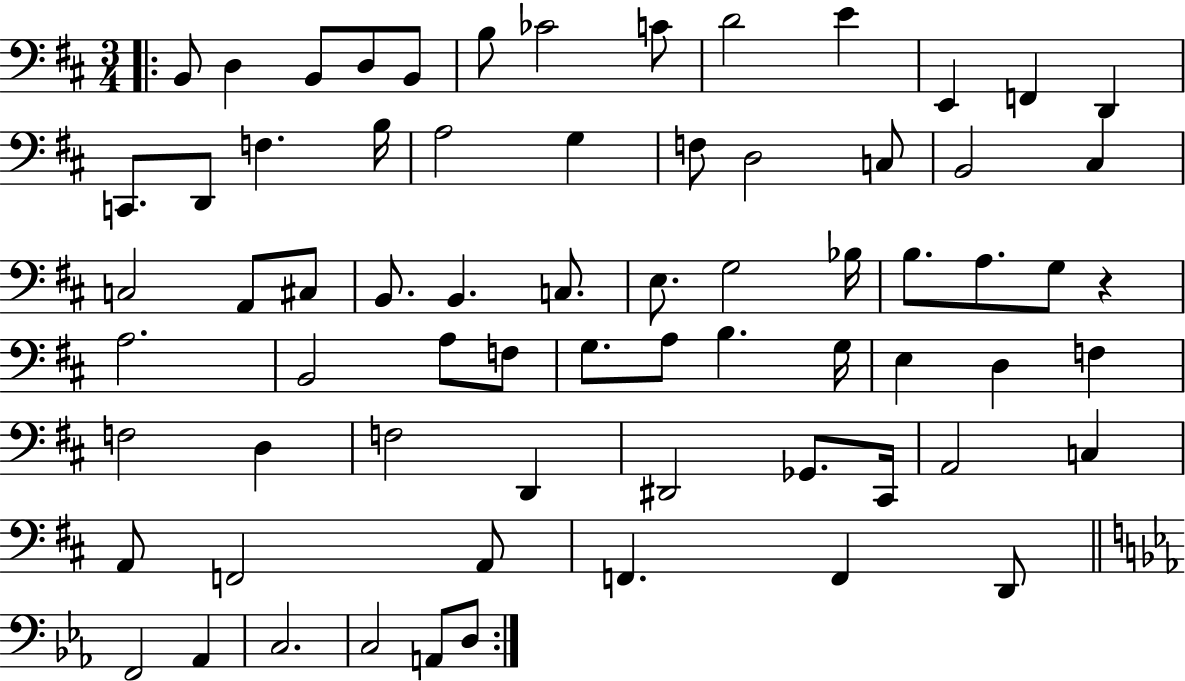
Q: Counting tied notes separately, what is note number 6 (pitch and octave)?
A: B3